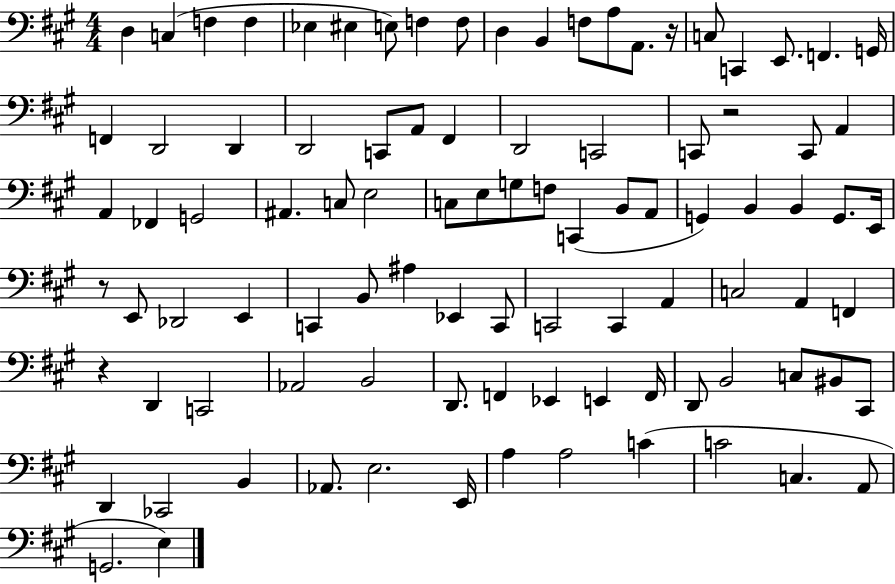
{
  \clef bass
  \numericTimeSignature
  \time 4/4
  \key a \major
  d4 c4( f4 f4 | ees4 eis4 e8) f4 f8 | d4 b,4 f8 a8 a,8. r16 | c8 c,4 e,8. f,4. g,16 | \break f,4 d,2 d,4 | d,2 c,8 a,8 fis,4 | d,2 c,2 | c,8 r2 c,8 a,4 | \break a,4 fes,4 g,2 | ais,4. c8 e2 | c8 e8 g8 f8 c,4( b,8 a,8 | g,4) b,4 b,4 g,8. e,16 | \break r8 e,8 des,2 e,4 | c,4 b,8 ais4 ees,4 c,8 | c,2 c,4 a,4 | c2 a,4 f,4 | \break r4 d,4 c,2 | aes,2 b,2 | d,8. f,4 ees,4 e,4 f,16 | d,8 b,2 c8 bis,8 cis,8 | \break d,4 ces,2 b,4 | aes,8. e2. e,16 | a4 a2 c'4( | c'2 c4. a,8 | \break g,2. e4) | \bar "|."
}